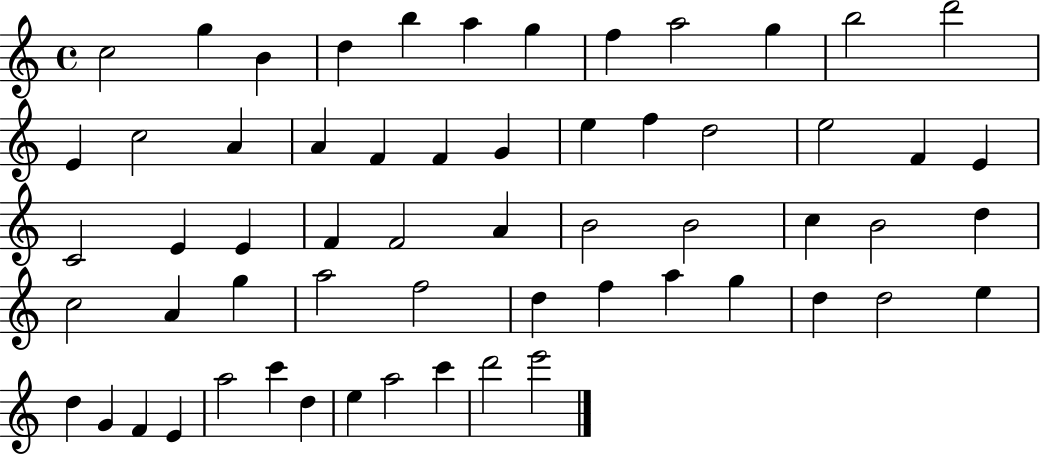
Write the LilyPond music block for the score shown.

{
  \clef treble
  \time 4/4
  \defaultTimeSignature
  \key c \major
  c''2 g''4 b'4 | d''4 b''4 a''4 g''4 | f''4 a''2 g''4 | b''2 d'''2 | \break e'4 c''2 a'4 | a'4 f'4 f'4 g'4 | e''4 f''4 d''2 | e''2 f'4 e'4 | \break c'2 e'4 e'4 | f'4 f'2 a'4 | b'2 b'2 | c''4 b'2 d''4 | \break c''2 a'4 g''4 | a''2 f''2 | d''4 f''4 a''4 g''4 | d''4 d''2 e''4 | \break d''4 g'4 f'4 e'4 | a''2 c'''4 d''4 | e''4 a''2 c'''4 | d'''2 e'''2 | \break \bar "|."
}